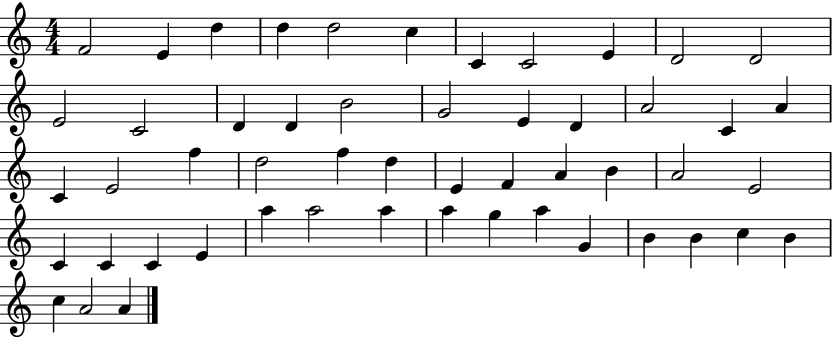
{
  \clef treble
  \numericTimeSignature
  \time 4/4
  \key c \major
  f'2 e'4 d''4 | d''4 d''2 c''4 | c'4 c'2 e'4 | d'2 d'2 | \break e'2 c'2 | d'4 d'4 b'2 | g'2 e'4 d'4 | a'2 c'4 a'4 | \break c'4 e'2 f''4 | d''2 f''4 d''4 | e'4 f'4 a'4 b'4 | a'2 e'2 | \break c'4 c'4 c'4 e'4 | a''4 a''2 a''4 | a''4 g''4 a''4 g'4 | b'4 b'4 c''4 b'4 | \break c''4 a'2 a'4 | \bar "|."
}